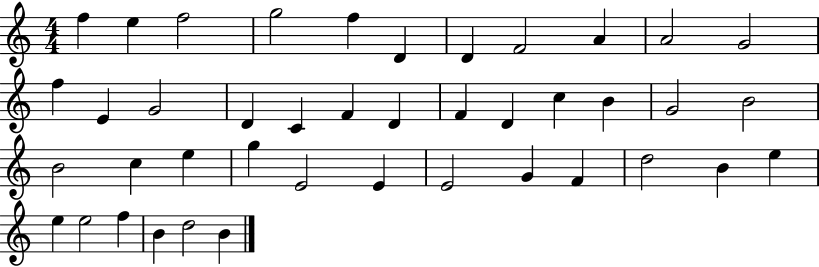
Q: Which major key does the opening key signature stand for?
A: C major